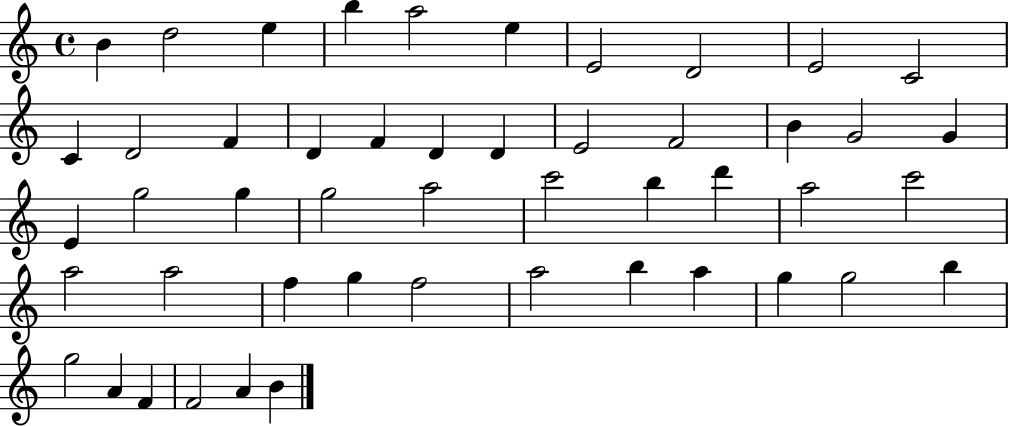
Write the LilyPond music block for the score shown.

{
  \clef treble
  \time 4/4
  \defaultTimeSignature
  \key c \major
  b'4 d''2 e''4 | b''4 a''2 e''4 | e'2 d'2 | e'2 c'2 | \break c'4 d'2 f'4 | d'4 f'4 d'4 d'4 | e'2 f'2 | b'4 g'2 g'4 | \break e'4 g''2 g''4 | g''2 a''2 | c'''2 b''4 d'''4 | a''2 c'''2 | \break a''2 a''2 | f''4 g''4 f''2 | a''2 b''4 a''4 | g''4 g''2 b''4 | \break g''2 a'4 f'4 | f'2 a'4 b'4 | \bar "|."
}